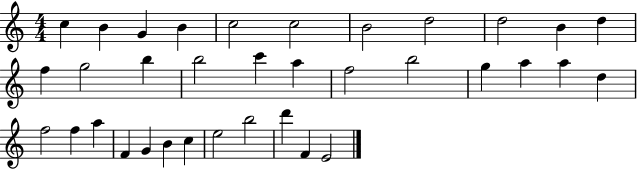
{
  \clef treble
  \numericTimeSignature
  \time 4/4
  \key c \major
  c''4 b'4 g'4 b'4 | c''2 c''2 | b'2 d''2 | d''2 b'4 d''4 | \break f''4 g''2 b''4 | b''2 c'''4 a''4 | f''2 b''2 | g''4 a''4 a''4 d''4 | \break f''2 f''4 a''4 | f'4 g'4 b'4 c''4 | e''2 b''2 | d'''4 f'4 e'2 | \break \bar "|."
}